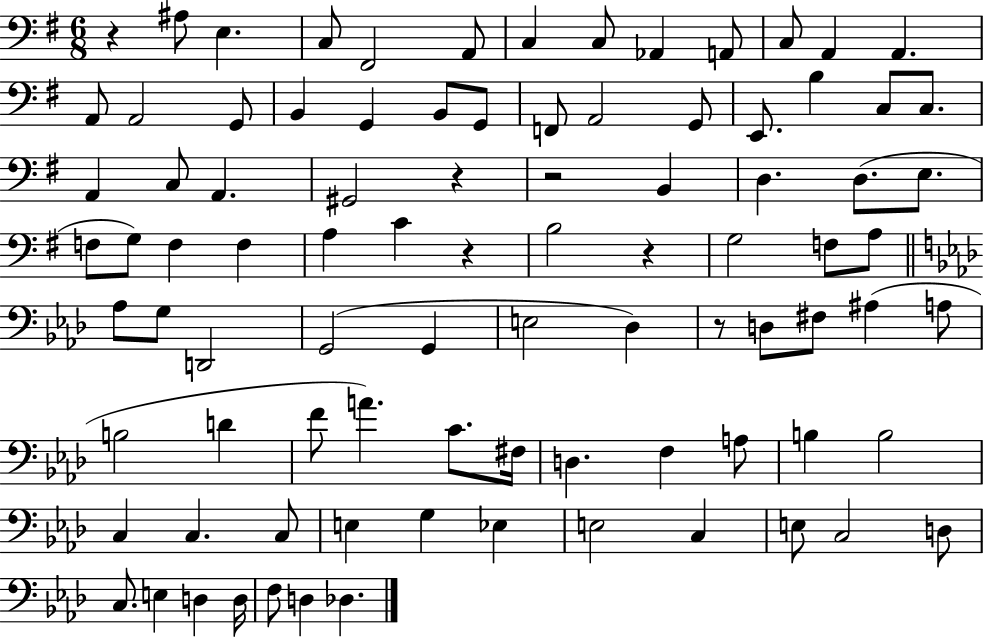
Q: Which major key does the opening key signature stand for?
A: G major